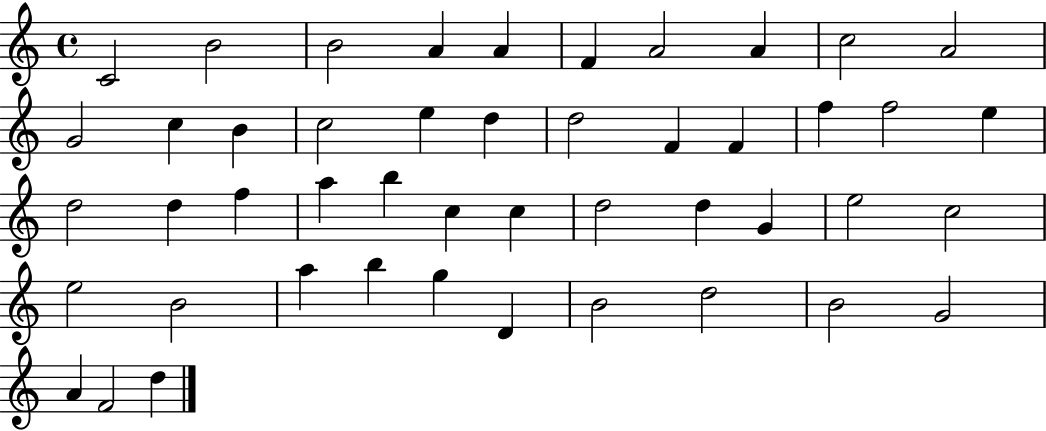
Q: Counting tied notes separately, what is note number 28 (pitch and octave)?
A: C5